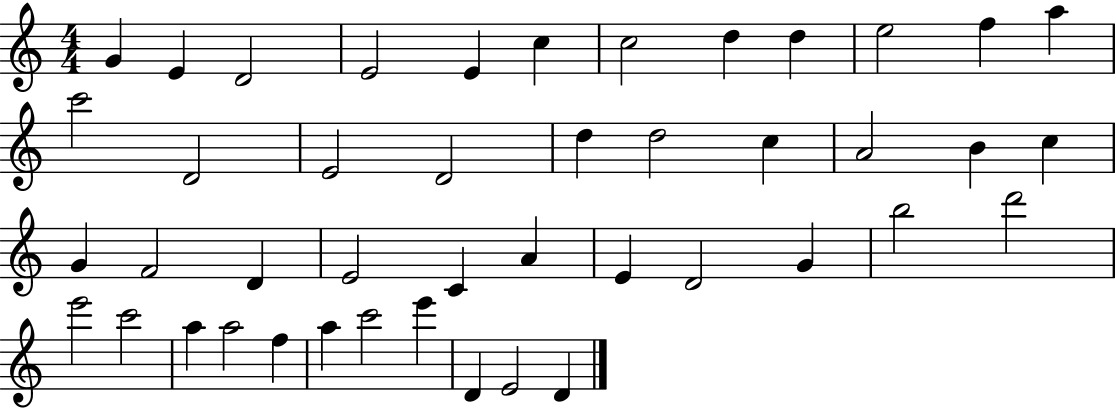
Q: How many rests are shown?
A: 0